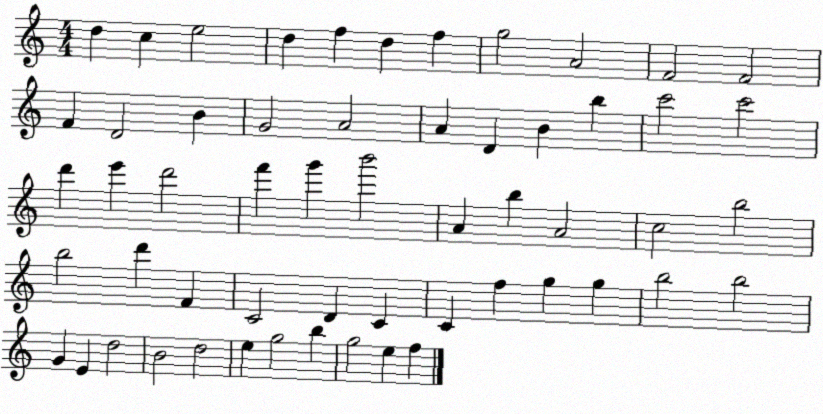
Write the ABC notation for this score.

X:1
T:
M:4/4
L:1/8
K:C
d2 c2 e4 | d2 f2 d2 f2 | g4 A4 | F4 F4 |
F2 D4 B2 | G4 A4 | A2 D2 B2 b2 | c'4 c'4 |
d'2 e'2 d'4 | f'2 g'2 b'4 | A2 b2 A4 | c4 b4 |
b4 d'2 F2 | C4 D2 C2 | C2 f2 g2 g2 | b4 b4 |
G2 E2 d4 | B4 d4 | e2 g4 b2 | g4 e2 f2 |]